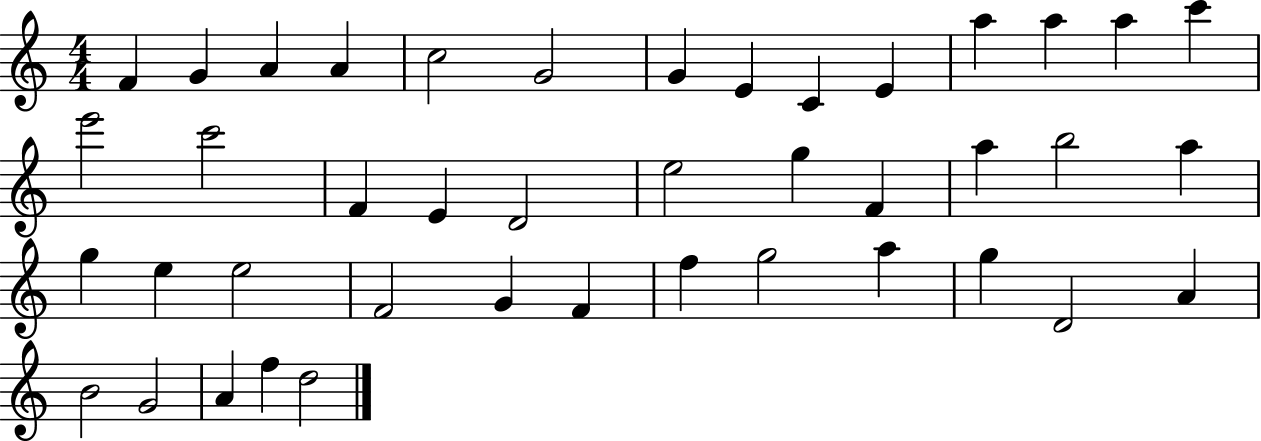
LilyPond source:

{
  \clef treble
  \numericTimeSignature
  \time 4/4
  \key c \major
  f'4 g'4 a'4 a'4 | c''2 g'2 | g'4 e'4 c'4 e'4 | a''4 a''4 a''4 c'''4 | \break e'''2 c'''2 | f'4 e'4 d'2 | e''2 g''4 f'4 | a''4 b''2 a''4 | \break g''4 e''4 e''2 | f'2 g'4 f'4 | f''4 g''2 a''4 | g''4 d'2 a'4 | \break b'2 g'2 | a'4 f''4 d''2 | \bar "|."
}